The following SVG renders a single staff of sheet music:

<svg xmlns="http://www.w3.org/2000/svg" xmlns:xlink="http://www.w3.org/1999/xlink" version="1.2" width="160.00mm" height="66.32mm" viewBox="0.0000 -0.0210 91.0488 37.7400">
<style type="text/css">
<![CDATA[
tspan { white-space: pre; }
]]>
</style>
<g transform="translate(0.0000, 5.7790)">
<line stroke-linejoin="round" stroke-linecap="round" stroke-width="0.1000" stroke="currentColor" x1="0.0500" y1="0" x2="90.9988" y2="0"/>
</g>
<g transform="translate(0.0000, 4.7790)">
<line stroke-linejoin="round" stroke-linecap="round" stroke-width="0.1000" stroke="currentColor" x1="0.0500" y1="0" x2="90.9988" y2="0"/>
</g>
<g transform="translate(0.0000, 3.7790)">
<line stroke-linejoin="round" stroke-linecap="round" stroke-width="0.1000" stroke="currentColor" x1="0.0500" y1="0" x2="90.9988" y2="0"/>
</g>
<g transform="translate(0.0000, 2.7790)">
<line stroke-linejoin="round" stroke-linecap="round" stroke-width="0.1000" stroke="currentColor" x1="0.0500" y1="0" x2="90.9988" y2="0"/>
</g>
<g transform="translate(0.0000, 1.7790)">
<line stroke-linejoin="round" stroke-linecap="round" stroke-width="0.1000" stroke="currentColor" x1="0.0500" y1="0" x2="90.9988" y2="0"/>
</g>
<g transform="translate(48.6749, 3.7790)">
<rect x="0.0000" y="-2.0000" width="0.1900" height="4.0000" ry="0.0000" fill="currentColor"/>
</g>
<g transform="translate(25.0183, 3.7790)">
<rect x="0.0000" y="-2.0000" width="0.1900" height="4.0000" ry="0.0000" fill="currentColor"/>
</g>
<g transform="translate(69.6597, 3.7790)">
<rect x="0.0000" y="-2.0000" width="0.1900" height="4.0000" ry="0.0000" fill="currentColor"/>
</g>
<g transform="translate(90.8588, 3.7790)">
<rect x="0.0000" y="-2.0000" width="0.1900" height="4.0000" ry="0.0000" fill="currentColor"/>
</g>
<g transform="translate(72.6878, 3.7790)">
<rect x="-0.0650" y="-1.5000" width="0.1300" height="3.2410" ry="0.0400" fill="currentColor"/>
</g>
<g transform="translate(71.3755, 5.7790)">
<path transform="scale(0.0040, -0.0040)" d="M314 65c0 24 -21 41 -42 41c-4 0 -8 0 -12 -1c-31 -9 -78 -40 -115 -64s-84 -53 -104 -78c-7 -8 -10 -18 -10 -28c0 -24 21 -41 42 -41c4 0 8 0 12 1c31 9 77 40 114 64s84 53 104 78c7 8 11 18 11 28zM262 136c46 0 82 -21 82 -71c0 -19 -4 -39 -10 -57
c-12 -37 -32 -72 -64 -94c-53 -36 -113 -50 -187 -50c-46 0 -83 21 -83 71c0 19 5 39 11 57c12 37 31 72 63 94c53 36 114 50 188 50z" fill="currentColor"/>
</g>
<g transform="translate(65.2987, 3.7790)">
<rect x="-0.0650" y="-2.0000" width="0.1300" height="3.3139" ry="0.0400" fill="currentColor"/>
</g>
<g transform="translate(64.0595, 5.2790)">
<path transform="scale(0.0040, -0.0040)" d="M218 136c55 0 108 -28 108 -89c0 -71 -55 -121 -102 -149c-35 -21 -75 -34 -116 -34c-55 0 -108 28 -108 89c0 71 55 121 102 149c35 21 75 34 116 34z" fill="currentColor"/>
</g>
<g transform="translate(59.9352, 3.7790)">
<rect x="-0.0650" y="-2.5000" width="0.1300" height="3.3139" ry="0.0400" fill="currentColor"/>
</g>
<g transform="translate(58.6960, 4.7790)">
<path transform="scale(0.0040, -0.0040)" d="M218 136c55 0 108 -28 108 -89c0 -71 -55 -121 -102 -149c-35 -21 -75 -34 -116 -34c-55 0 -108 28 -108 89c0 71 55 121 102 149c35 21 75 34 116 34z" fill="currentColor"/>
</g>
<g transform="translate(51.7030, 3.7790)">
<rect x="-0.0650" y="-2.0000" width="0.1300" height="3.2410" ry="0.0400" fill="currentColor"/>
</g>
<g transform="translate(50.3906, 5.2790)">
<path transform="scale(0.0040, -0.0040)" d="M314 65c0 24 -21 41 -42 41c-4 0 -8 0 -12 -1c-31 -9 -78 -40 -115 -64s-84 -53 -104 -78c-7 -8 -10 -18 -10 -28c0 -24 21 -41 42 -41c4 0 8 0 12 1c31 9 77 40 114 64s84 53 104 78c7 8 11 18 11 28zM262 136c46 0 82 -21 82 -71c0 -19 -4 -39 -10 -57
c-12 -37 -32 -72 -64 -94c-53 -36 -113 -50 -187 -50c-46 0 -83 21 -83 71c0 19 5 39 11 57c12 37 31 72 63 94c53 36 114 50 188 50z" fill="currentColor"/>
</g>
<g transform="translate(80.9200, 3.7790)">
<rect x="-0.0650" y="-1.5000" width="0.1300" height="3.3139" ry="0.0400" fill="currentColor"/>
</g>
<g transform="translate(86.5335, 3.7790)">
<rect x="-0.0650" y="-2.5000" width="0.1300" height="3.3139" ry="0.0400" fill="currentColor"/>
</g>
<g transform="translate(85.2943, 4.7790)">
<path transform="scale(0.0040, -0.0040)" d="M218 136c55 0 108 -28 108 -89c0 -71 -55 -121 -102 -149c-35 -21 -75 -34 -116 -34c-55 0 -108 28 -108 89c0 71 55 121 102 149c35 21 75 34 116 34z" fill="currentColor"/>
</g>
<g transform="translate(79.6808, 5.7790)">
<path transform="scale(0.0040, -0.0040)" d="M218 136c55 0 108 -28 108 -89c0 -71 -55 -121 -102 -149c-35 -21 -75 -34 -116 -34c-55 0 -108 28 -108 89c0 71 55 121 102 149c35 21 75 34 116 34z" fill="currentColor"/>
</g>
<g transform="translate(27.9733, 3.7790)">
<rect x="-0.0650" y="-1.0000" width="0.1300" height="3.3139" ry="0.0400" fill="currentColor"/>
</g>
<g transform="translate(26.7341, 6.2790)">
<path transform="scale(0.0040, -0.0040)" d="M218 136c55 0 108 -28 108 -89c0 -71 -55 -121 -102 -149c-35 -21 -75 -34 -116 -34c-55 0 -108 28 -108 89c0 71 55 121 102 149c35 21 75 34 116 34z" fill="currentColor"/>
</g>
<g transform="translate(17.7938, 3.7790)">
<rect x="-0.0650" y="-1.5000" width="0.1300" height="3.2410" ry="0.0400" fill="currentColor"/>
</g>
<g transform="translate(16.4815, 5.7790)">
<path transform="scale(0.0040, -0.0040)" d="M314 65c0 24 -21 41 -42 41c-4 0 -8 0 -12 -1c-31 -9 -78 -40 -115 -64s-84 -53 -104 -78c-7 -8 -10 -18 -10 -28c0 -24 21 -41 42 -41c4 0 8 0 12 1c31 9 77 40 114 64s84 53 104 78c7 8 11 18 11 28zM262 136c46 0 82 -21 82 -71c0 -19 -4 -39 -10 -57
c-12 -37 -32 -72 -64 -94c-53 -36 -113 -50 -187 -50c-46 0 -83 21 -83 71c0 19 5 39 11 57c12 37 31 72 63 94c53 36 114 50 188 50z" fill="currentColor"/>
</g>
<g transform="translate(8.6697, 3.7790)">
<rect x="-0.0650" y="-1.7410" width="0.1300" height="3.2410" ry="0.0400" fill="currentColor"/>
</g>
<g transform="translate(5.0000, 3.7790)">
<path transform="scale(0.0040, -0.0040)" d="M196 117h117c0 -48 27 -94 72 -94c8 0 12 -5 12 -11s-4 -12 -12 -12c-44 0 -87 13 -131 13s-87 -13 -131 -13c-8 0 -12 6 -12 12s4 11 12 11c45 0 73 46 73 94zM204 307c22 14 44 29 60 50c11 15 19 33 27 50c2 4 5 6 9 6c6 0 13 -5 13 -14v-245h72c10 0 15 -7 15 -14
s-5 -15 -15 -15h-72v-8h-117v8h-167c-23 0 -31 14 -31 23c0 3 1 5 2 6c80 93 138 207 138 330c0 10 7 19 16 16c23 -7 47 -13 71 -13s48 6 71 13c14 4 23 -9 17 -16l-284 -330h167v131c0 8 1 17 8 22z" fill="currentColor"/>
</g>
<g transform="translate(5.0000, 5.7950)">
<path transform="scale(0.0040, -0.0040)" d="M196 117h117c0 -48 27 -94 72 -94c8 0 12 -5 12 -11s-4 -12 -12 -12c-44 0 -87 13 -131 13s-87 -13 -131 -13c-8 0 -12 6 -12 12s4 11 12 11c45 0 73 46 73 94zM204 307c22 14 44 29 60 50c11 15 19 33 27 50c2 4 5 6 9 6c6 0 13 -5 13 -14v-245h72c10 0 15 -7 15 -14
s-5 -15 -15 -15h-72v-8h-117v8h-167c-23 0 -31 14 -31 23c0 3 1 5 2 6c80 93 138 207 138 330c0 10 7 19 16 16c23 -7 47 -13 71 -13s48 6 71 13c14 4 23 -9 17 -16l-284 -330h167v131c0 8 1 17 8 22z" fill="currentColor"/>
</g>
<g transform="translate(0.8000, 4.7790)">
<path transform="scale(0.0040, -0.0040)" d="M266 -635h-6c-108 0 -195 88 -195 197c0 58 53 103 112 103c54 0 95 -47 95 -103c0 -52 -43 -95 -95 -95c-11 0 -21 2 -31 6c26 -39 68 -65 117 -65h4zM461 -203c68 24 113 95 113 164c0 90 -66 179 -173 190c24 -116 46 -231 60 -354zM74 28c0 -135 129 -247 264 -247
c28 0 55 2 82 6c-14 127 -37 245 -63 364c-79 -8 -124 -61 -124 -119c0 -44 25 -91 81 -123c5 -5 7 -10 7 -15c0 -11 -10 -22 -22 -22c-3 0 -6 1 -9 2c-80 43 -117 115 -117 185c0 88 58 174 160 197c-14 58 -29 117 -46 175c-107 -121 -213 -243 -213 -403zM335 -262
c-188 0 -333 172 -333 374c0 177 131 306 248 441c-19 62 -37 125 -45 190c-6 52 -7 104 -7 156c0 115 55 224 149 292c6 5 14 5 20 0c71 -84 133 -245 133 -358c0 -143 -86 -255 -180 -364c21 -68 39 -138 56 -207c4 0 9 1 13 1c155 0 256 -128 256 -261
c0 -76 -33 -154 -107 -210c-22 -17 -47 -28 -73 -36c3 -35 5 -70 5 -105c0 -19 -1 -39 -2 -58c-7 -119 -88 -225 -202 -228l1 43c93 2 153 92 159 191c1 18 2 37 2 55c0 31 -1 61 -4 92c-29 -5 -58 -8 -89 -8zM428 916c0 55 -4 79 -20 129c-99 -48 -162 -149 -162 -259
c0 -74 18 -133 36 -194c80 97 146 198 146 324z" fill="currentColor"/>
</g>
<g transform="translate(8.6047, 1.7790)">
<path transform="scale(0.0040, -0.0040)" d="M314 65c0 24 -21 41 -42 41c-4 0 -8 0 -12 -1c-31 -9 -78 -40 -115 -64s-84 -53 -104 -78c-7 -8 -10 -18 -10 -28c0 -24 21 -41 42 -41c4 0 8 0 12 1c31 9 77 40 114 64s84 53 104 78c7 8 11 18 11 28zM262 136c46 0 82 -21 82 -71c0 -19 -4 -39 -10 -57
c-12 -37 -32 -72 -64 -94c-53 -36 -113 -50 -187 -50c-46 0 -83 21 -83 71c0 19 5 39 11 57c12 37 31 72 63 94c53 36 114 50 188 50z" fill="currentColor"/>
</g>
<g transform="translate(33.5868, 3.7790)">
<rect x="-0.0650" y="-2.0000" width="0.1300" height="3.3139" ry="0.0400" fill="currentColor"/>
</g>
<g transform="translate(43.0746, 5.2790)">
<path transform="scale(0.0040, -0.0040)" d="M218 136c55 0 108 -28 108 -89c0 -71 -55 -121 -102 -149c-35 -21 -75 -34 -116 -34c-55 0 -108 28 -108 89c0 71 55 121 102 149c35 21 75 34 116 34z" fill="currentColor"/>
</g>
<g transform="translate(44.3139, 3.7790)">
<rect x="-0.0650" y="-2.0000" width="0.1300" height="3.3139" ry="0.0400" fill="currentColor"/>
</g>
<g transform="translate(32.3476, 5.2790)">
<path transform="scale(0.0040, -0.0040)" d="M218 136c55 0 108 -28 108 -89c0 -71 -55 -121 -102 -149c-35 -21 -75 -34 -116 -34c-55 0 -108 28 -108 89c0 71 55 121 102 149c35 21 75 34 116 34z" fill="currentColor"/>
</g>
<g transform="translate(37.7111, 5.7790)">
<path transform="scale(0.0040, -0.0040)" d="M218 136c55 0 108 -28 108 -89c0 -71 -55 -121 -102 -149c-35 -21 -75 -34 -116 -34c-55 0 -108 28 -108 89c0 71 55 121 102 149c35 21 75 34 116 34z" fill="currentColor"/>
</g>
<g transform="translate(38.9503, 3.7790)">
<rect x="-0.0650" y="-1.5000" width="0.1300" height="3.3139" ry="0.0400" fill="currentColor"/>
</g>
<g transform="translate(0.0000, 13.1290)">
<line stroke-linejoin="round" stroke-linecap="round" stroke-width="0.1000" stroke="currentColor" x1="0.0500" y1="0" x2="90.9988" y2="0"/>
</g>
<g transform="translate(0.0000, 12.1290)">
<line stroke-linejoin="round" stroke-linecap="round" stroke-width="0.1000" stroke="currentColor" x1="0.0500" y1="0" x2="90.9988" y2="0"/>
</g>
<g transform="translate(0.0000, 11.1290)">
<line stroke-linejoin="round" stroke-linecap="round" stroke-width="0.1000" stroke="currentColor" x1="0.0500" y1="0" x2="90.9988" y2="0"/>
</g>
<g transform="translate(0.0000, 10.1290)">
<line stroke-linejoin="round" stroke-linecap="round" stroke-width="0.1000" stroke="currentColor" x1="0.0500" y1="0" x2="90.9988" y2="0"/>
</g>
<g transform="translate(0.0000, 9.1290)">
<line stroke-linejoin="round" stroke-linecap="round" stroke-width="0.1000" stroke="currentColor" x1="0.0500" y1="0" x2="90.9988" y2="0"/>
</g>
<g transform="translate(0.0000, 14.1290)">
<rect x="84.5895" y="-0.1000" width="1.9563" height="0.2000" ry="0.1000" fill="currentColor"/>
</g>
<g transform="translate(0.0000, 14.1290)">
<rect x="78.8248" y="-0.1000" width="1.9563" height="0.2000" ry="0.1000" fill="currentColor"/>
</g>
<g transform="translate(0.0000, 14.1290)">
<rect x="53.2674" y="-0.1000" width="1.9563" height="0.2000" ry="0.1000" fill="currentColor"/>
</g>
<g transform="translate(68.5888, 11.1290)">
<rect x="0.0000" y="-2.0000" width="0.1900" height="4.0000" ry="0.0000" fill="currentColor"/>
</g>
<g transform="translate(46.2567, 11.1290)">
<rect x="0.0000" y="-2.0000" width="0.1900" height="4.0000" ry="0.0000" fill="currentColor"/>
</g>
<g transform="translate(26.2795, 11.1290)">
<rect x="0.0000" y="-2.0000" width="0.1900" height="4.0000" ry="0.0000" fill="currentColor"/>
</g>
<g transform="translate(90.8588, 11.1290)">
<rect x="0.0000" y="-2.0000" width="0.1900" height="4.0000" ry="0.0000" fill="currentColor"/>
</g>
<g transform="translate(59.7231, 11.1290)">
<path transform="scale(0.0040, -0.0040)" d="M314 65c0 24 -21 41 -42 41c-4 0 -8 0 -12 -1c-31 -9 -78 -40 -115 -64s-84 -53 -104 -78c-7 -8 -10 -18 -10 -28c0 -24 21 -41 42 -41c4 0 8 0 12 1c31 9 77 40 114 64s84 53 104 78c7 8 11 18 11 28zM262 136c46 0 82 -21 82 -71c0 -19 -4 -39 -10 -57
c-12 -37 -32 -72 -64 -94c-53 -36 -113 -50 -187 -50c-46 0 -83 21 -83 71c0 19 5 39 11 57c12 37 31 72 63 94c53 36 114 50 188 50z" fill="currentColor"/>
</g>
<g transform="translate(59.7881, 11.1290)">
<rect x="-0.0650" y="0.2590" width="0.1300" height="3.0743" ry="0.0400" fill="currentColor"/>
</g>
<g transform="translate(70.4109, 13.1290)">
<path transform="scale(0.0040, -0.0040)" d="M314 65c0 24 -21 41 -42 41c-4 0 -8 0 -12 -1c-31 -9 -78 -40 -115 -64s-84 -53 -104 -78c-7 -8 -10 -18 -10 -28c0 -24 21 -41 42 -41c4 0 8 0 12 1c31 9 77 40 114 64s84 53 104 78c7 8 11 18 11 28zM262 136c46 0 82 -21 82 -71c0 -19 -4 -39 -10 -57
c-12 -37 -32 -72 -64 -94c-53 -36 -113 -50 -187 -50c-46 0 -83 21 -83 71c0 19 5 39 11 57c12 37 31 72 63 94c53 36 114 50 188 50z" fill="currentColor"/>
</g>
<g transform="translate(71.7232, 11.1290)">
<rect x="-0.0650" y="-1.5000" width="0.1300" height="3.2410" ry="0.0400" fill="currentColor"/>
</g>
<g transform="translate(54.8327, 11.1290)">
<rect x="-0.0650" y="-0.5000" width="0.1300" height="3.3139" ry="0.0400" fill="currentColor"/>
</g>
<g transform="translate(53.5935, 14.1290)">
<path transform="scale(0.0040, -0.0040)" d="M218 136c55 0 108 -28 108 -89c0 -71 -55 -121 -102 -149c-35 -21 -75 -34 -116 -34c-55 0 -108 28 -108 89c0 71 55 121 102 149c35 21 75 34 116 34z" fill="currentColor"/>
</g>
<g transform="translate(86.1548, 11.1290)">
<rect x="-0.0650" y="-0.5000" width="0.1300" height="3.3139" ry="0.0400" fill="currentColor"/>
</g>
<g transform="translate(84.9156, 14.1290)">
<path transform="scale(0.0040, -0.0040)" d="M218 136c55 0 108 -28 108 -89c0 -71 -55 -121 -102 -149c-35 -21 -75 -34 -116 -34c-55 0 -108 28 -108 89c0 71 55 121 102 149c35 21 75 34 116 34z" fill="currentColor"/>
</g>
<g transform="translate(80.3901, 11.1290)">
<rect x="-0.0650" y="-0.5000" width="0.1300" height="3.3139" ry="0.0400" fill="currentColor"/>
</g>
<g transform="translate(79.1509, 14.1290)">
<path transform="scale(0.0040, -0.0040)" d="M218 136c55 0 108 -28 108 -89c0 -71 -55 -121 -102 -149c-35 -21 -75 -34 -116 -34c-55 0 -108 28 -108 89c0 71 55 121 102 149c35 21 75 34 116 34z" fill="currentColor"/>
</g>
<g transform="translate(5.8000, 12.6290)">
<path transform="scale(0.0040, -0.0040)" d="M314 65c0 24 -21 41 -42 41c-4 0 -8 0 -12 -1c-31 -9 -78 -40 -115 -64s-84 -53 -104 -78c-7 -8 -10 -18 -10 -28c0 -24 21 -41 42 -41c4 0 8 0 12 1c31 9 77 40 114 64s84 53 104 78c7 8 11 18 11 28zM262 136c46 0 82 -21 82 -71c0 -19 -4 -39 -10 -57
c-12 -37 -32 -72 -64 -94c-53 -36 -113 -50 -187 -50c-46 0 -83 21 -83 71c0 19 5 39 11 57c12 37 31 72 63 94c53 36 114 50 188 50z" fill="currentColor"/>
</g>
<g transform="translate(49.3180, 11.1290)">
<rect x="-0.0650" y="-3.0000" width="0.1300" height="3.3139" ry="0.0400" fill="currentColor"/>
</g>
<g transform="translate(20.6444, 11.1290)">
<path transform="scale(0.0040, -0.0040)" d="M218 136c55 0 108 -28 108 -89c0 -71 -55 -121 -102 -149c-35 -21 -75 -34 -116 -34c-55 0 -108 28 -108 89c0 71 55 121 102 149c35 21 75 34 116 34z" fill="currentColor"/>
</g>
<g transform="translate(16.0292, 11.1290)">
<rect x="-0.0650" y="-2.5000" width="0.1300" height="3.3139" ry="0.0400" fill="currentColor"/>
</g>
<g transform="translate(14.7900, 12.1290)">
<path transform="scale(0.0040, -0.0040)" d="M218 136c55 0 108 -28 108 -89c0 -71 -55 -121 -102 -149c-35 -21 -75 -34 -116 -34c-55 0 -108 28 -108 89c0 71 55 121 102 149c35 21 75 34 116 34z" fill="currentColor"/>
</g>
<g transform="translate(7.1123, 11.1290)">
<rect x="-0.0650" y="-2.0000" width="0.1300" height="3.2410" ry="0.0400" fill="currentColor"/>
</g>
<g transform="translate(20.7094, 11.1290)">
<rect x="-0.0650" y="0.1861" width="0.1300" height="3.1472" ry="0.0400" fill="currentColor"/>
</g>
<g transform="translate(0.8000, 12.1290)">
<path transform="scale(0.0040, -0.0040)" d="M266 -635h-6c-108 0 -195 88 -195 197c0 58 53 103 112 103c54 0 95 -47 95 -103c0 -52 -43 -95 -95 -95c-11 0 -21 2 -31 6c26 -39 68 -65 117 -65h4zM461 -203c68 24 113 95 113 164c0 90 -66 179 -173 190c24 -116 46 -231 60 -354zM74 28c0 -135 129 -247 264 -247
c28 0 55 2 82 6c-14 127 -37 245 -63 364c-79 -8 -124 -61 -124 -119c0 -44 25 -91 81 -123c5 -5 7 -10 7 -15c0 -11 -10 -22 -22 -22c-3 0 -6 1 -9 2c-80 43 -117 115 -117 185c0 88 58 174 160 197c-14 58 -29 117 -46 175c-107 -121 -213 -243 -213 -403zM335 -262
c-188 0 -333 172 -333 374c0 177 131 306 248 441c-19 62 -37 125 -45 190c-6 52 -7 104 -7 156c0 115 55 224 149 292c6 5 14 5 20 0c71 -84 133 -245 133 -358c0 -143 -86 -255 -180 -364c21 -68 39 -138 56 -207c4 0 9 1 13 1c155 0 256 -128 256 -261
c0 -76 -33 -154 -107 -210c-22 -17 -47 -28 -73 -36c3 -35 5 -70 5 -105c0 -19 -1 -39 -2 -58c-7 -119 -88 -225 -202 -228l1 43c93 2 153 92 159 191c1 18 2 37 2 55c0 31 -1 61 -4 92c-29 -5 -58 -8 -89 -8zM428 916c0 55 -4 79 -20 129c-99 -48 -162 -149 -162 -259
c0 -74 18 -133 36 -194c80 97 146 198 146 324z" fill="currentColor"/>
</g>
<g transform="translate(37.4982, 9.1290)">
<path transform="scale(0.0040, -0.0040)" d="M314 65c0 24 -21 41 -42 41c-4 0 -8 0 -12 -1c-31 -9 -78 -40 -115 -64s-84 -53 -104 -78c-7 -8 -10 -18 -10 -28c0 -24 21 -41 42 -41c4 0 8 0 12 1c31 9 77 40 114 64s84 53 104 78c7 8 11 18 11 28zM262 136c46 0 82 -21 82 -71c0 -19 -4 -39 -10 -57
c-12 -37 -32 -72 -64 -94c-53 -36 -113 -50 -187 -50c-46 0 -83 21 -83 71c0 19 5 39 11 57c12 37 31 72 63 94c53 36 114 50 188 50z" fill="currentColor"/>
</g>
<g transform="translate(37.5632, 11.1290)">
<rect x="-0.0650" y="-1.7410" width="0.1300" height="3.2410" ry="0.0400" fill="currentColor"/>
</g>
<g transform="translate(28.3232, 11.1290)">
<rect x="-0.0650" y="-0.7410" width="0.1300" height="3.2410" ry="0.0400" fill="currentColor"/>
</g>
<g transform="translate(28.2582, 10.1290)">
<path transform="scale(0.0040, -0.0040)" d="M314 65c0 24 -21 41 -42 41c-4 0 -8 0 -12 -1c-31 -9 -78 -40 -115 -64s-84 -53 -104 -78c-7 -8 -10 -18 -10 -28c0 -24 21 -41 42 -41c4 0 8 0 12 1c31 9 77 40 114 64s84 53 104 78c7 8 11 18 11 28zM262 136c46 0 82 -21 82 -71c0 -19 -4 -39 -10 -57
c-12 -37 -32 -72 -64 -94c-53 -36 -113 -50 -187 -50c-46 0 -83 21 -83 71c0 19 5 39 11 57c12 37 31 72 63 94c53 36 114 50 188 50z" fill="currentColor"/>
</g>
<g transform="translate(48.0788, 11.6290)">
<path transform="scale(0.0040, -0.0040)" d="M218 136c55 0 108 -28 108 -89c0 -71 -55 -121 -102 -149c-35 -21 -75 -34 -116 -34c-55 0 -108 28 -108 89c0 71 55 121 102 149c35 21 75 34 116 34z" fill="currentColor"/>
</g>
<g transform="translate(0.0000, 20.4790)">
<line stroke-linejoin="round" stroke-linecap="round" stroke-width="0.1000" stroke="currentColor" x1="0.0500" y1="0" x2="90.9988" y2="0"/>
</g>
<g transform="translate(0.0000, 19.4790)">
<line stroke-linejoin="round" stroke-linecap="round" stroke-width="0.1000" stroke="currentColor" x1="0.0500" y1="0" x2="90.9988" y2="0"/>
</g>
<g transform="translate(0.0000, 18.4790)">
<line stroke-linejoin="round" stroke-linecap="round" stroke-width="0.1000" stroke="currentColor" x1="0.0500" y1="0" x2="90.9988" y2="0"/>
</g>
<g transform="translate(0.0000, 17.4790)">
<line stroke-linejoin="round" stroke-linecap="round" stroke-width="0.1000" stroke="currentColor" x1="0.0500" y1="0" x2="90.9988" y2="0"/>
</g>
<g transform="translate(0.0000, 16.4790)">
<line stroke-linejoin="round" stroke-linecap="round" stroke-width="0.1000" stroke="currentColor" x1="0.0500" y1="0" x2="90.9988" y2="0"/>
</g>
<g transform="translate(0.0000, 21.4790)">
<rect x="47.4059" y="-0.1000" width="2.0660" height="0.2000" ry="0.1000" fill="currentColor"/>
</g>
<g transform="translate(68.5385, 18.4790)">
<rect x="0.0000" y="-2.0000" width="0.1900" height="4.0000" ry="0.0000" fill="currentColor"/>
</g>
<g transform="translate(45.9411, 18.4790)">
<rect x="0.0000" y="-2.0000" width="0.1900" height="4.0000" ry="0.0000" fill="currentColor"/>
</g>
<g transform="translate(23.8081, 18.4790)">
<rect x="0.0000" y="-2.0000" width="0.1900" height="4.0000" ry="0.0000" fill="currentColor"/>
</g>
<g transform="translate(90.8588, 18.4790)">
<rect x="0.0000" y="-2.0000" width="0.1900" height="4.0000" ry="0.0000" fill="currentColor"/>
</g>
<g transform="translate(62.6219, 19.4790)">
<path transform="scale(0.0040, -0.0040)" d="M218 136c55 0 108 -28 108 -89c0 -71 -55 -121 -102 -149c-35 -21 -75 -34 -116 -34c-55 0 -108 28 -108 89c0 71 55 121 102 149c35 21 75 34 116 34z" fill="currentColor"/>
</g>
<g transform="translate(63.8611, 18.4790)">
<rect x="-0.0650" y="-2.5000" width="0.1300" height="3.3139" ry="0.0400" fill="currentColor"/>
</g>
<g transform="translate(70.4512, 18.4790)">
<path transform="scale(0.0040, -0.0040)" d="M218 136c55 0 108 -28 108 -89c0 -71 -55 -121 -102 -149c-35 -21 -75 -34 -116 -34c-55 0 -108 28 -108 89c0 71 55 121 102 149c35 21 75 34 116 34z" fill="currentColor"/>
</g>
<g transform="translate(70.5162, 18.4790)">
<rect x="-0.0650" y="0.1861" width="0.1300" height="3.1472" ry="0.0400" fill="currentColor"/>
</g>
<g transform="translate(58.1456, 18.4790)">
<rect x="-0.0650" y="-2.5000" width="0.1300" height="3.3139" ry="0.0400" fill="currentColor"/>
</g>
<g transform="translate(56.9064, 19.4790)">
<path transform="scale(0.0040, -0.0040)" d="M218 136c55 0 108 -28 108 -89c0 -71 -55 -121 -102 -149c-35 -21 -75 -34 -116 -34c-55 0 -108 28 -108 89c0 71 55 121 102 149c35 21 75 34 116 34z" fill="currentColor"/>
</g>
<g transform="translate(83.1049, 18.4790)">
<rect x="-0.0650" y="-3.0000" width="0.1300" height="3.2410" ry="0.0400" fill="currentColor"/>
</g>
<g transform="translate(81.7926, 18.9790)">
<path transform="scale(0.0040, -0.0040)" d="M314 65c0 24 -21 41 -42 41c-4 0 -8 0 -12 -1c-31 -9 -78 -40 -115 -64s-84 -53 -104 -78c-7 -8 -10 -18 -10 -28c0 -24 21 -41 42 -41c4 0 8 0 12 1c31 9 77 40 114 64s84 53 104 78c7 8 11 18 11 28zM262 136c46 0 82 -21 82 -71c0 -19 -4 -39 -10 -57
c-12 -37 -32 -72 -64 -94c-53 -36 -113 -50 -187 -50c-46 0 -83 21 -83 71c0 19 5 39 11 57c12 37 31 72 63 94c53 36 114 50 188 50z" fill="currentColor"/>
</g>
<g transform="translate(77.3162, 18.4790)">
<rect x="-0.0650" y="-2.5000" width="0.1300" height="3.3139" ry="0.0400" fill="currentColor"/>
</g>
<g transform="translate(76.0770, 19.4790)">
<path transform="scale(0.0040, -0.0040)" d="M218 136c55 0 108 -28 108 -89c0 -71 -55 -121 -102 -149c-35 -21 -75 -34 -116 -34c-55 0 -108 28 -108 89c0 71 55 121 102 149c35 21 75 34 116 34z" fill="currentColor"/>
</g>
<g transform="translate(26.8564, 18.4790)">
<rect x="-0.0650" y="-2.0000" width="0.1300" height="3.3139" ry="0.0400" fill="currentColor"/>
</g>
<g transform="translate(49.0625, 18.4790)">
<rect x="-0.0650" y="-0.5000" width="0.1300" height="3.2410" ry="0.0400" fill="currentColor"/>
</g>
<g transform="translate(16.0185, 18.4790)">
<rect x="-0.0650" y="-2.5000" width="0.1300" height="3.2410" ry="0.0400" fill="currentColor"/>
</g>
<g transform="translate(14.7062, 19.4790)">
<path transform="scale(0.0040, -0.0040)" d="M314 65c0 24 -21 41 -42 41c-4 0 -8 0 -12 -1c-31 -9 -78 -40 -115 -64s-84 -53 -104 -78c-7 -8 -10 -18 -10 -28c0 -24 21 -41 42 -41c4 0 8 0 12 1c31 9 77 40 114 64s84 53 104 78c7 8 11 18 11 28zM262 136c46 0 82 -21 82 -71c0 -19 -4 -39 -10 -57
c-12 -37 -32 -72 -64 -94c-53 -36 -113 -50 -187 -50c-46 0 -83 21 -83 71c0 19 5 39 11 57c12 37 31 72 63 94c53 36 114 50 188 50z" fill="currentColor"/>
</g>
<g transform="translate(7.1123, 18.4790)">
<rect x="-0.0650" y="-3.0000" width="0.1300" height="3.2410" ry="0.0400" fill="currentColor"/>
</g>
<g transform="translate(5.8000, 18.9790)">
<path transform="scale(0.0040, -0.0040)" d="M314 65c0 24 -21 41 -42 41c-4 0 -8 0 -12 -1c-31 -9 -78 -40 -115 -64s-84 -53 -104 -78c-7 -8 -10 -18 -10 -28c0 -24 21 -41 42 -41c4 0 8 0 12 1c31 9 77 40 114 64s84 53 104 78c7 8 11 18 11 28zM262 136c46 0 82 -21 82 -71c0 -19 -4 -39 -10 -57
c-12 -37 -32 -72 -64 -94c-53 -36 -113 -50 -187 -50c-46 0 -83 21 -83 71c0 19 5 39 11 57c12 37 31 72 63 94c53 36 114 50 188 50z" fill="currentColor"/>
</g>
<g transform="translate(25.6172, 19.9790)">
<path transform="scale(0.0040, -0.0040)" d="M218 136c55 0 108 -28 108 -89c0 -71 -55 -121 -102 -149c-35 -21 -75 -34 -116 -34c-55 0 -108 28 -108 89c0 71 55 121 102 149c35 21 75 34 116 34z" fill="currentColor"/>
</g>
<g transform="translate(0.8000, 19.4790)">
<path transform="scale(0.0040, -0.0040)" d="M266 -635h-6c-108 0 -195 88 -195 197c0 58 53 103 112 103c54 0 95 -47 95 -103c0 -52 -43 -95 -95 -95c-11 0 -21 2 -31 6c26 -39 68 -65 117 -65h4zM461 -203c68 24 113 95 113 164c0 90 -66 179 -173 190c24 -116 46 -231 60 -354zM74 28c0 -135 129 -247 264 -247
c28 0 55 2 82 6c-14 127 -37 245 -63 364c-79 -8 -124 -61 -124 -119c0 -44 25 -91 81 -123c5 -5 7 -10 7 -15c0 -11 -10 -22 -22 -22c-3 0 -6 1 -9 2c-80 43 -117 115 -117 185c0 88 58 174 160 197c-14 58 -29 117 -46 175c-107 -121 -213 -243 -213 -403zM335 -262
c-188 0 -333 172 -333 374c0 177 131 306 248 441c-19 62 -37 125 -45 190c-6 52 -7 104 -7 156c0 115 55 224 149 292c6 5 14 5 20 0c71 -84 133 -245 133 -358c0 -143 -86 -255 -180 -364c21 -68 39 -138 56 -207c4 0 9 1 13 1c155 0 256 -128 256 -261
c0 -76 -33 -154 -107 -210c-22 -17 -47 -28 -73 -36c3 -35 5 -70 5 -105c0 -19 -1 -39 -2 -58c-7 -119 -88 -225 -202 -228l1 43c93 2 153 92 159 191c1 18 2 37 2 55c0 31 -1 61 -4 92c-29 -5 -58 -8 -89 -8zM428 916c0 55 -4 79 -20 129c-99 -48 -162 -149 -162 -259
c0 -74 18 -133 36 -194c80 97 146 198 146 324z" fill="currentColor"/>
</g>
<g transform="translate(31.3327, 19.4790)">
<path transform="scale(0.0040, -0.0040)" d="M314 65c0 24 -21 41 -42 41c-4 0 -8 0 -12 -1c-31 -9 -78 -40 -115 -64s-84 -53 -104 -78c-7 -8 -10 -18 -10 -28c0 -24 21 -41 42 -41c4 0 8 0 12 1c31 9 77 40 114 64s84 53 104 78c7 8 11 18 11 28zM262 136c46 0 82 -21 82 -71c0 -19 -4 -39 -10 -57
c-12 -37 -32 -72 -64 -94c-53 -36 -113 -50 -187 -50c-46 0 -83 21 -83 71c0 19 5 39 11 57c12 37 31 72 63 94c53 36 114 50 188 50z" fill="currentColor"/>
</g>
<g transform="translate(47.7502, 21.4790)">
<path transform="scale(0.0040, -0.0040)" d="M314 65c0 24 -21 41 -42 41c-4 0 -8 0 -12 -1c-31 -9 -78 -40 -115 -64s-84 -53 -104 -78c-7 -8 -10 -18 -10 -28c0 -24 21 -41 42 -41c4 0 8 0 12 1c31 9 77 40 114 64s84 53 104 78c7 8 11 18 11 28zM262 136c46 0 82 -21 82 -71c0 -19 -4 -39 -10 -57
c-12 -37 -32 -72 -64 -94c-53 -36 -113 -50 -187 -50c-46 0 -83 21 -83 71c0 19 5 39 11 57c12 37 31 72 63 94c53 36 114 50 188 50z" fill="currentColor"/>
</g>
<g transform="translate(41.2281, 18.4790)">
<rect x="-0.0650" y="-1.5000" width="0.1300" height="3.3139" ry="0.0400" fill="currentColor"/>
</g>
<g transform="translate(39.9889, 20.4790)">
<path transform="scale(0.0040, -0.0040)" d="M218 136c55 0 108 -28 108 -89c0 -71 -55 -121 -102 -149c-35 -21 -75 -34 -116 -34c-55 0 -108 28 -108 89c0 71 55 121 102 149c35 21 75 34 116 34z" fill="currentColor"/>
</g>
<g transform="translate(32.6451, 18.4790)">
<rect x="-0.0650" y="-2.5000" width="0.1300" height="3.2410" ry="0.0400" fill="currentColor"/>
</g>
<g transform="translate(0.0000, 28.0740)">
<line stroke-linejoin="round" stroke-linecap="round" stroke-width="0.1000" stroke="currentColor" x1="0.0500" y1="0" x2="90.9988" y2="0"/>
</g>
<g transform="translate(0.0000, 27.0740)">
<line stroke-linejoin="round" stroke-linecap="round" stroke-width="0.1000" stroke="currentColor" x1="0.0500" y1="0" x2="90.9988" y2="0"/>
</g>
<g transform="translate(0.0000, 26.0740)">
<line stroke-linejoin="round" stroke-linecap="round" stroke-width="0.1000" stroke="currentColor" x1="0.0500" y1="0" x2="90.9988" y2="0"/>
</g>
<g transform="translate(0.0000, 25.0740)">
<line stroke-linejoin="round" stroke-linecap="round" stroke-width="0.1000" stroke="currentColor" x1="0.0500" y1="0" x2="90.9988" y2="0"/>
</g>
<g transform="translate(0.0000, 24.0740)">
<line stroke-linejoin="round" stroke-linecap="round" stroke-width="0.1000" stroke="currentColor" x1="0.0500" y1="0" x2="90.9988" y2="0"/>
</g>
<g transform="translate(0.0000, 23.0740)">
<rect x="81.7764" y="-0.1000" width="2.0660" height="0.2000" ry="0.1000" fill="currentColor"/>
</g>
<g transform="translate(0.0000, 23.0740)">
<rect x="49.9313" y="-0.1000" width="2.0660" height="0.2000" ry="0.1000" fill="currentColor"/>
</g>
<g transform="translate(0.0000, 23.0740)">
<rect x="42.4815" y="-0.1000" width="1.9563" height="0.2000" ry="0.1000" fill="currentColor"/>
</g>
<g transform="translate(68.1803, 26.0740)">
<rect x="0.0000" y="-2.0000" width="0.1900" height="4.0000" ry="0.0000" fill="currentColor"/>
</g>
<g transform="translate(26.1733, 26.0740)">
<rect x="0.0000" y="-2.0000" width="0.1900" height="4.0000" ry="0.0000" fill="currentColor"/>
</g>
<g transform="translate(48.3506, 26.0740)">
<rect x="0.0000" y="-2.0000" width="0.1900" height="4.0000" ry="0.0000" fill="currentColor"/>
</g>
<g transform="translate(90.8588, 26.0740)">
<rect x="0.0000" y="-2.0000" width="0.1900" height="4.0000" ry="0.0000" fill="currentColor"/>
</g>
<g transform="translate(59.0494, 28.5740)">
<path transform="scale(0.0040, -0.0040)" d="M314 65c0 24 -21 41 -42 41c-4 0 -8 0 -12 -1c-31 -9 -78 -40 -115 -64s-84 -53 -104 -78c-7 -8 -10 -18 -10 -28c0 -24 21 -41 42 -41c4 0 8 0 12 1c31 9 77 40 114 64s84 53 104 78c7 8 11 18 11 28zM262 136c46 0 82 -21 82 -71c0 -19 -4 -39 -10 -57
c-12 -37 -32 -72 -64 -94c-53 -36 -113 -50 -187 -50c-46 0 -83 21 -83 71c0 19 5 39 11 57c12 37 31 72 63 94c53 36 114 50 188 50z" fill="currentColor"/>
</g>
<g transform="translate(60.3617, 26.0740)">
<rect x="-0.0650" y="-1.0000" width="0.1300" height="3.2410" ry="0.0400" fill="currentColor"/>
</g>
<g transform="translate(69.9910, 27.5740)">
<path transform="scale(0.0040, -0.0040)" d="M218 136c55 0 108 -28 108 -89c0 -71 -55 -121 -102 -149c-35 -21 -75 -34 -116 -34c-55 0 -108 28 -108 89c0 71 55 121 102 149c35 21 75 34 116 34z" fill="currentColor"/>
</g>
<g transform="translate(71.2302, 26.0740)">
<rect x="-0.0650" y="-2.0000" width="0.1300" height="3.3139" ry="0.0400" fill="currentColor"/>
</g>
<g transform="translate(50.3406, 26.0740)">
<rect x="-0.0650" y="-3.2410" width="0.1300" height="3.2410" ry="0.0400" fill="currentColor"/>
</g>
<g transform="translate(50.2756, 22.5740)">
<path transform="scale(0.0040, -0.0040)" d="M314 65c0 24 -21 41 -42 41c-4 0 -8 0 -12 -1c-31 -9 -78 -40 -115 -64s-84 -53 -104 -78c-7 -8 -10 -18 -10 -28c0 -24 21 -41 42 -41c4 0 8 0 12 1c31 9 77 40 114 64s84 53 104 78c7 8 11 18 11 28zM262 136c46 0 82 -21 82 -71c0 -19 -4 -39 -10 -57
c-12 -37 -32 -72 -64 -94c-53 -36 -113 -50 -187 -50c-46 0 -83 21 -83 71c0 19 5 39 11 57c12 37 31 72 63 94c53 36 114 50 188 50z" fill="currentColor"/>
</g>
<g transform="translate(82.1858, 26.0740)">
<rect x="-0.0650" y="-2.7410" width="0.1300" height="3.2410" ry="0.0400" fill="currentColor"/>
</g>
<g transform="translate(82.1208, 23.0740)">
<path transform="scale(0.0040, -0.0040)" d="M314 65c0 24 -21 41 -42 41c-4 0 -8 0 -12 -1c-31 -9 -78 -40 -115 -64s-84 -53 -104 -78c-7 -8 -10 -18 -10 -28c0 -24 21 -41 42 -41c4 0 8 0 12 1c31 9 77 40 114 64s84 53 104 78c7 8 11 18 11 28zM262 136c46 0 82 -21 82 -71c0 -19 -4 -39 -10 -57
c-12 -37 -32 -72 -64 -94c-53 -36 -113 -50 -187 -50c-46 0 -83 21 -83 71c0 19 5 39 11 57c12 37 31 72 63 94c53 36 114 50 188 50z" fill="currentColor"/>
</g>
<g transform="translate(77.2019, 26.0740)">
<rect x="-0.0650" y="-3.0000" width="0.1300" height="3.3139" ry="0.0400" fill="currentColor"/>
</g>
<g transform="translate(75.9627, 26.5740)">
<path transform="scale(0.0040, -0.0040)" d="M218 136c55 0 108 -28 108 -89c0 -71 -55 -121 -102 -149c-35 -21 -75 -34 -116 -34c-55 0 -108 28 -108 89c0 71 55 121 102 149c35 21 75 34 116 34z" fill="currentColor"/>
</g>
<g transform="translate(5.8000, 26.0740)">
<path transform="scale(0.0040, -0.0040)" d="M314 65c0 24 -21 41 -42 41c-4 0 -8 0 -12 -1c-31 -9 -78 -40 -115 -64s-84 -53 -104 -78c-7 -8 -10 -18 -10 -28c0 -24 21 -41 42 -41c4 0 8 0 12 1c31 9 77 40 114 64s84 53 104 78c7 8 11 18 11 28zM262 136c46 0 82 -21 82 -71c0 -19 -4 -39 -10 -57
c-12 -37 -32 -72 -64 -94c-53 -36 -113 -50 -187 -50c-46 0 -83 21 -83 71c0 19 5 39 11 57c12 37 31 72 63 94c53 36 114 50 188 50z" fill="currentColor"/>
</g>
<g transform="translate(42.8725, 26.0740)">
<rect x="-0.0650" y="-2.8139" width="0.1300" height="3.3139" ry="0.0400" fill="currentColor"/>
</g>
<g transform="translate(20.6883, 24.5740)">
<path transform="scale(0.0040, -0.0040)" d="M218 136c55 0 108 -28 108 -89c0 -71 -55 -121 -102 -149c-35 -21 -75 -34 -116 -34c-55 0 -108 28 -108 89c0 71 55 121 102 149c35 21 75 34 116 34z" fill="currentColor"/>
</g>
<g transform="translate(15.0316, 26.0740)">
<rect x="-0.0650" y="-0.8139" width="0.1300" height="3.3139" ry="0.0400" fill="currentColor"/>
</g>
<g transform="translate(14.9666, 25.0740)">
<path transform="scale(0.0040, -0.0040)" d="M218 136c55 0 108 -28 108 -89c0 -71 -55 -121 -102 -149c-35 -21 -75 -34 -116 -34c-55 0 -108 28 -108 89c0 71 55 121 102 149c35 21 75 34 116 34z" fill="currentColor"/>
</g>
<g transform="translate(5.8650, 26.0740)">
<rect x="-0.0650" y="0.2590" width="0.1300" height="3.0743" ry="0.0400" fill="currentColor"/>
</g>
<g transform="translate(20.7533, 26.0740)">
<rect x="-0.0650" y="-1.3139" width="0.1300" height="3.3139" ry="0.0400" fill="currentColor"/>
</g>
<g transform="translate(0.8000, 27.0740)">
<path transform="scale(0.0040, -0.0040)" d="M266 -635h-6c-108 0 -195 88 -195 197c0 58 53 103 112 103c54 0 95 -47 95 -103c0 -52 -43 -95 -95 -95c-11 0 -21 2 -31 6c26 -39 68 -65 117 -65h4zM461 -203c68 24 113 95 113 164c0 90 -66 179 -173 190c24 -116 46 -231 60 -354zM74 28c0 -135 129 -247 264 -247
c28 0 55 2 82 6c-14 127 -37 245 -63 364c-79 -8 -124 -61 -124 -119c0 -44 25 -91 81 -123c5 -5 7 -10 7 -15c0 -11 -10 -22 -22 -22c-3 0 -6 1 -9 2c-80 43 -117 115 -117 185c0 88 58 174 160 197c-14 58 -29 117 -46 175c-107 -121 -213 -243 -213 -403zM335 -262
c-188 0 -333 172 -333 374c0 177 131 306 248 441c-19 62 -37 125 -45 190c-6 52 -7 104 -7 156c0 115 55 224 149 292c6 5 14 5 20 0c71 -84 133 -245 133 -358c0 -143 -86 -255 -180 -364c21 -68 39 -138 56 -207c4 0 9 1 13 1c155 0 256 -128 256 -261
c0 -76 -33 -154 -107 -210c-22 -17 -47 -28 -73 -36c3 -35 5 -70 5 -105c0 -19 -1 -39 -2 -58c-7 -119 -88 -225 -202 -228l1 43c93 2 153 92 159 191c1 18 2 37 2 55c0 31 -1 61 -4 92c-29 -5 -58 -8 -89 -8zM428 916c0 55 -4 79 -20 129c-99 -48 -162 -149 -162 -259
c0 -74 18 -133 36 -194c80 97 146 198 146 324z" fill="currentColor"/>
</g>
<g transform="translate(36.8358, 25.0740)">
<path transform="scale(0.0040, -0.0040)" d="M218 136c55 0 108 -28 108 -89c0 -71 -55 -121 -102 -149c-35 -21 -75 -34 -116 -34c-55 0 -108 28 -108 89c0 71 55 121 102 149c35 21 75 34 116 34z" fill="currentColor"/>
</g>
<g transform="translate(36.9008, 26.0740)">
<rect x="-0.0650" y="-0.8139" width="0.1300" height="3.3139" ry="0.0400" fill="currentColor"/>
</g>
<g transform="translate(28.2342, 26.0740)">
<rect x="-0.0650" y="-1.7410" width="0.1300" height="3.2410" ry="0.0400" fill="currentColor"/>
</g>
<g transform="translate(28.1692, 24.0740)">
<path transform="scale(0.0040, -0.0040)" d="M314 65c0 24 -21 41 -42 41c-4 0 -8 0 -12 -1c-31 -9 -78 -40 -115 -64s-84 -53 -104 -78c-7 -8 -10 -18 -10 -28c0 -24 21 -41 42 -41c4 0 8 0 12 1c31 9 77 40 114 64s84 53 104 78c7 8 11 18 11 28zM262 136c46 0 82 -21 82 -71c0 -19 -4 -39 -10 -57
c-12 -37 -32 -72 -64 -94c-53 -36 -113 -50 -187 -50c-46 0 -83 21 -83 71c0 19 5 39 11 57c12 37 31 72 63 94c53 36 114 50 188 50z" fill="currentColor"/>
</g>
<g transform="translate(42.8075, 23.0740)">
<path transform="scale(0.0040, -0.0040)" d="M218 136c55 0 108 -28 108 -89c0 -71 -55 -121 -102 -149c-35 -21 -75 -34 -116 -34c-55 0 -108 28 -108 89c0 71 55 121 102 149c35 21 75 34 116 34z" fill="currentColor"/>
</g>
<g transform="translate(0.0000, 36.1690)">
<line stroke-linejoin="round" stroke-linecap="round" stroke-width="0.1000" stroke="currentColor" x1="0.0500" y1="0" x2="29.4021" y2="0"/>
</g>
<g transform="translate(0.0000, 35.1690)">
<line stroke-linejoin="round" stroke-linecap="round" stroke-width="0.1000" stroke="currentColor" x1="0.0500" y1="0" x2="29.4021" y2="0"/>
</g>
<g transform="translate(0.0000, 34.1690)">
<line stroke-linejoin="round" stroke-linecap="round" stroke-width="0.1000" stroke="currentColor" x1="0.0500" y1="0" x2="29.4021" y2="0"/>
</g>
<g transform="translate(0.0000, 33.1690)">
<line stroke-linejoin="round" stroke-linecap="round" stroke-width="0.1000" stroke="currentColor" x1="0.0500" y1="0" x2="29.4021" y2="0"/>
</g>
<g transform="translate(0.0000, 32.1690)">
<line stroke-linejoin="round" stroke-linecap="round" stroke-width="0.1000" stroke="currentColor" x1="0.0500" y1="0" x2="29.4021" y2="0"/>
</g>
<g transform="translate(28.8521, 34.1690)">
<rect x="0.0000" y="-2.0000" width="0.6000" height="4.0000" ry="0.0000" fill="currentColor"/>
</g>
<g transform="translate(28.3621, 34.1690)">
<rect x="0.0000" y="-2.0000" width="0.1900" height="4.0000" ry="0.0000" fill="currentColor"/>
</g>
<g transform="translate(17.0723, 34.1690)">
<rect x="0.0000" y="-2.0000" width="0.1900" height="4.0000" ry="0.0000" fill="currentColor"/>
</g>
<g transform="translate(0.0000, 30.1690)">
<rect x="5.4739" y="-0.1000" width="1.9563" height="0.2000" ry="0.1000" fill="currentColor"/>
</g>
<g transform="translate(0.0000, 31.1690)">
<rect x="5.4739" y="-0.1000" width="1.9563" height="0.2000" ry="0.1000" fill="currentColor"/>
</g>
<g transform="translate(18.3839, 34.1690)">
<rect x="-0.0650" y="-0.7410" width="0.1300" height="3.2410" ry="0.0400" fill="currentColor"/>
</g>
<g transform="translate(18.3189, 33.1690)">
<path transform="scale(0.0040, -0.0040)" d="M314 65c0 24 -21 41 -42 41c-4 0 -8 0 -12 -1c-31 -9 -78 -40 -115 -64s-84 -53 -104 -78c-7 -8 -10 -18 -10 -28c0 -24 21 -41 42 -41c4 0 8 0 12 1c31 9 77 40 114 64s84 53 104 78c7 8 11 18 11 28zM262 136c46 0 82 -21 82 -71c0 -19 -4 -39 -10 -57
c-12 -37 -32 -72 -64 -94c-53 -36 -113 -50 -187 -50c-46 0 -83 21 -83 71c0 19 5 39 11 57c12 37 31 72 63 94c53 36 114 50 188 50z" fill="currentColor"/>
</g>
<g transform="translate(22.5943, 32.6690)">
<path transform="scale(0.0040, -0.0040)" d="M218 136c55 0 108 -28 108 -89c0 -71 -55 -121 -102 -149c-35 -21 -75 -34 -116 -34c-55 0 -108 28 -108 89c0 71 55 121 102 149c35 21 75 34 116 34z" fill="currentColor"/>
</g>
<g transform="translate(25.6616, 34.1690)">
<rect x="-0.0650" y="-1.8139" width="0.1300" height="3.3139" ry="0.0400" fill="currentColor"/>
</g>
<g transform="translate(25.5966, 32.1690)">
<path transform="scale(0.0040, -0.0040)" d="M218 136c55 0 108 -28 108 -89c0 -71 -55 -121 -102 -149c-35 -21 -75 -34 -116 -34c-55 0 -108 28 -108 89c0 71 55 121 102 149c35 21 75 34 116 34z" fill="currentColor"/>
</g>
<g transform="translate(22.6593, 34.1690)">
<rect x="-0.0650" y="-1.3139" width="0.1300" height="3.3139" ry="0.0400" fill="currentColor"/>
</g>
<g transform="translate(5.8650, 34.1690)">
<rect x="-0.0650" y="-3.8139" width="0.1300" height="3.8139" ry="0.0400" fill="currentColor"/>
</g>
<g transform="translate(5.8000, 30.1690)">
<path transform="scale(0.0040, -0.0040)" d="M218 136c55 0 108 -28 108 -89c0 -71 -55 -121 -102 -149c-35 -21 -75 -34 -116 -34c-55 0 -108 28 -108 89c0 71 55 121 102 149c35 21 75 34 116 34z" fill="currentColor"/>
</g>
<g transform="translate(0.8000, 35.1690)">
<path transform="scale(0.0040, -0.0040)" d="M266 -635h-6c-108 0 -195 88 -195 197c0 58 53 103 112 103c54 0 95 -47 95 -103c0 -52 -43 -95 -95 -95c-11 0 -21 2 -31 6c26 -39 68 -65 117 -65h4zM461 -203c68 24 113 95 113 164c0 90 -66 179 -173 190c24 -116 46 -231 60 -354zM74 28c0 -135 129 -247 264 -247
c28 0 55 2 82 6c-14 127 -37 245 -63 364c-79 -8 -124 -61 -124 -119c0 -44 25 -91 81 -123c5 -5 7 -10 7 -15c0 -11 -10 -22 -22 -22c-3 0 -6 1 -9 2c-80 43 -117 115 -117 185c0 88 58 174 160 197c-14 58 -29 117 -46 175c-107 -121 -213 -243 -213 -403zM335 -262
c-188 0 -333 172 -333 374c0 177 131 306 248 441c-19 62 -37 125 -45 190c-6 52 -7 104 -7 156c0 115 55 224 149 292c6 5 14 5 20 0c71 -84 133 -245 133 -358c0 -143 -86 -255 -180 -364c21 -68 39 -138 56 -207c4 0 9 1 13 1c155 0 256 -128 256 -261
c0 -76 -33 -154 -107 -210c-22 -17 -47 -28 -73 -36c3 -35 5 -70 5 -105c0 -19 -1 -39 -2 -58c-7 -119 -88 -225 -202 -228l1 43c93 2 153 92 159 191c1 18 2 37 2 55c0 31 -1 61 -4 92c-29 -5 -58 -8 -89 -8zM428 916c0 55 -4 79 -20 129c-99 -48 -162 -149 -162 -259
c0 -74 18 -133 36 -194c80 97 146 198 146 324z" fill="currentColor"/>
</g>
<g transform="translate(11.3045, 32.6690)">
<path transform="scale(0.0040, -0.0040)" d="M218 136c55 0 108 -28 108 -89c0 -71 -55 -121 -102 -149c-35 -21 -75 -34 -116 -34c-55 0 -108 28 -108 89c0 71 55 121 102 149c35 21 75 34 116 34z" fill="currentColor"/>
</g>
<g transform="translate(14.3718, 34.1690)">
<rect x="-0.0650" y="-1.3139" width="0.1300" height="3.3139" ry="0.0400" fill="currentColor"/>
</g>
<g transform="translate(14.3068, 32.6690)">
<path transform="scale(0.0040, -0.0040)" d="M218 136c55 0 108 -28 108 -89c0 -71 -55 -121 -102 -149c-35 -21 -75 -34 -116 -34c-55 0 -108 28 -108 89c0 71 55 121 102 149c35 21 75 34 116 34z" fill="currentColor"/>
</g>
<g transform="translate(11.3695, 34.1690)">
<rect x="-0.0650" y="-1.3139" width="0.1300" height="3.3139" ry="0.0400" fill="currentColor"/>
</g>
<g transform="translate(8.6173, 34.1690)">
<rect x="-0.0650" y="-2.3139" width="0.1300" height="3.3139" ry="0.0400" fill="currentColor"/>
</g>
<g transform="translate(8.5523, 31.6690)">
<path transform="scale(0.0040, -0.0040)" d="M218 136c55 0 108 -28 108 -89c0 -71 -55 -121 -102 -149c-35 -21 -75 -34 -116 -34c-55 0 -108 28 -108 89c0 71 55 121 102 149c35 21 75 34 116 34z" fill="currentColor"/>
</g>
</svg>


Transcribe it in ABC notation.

X:1
T:
M:4/4
L:1/8
K:C
f4 E4 | D2 F2 E2 F2 | F4 G2 F2 | E4 E2 G2 |
F4 G2 B2 | d4 f4 | A2 C2 B4 | E4 C2 C2 |
A4 G4 | F2 G4 E2 | C4 G2 G2 | B2 G2 A4 |
B4 d2 e2 | f4 d2 a2 | b4 D4 | F2 A2 a4 |
c'2 g2 e2 e2 | d4 e2 f2 |]